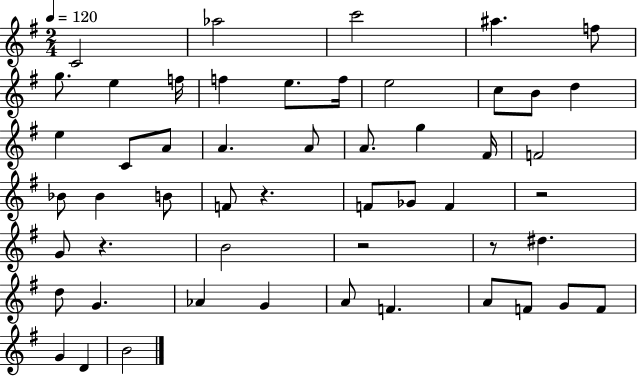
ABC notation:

X:1
T:
M:2/4
L:1/8
Q:1/4=120
K:G
C4 | _a4 | c'4 | ^a3 =f |
g3/2 e2 =f/2 | =f2 e3/2 =f/2 | e4 | c B d2 |
e2 C A | A3 A | A3/2 g2 F/2 | =F4 |
_B _B2 =B | =F z3 | =F _G =F2 | z4 |
G z3 | B4 | z4 | z ^d3 |
d G3 | _A2 G2 | A =F3 | A =F G =F |
G2 D2 | B4 |]